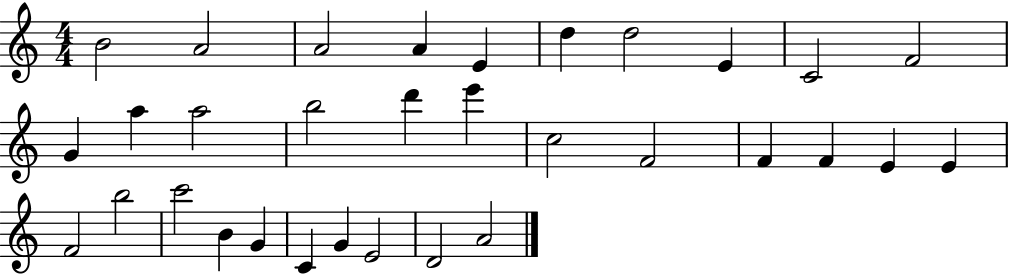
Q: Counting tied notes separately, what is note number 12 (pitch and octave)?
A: A5